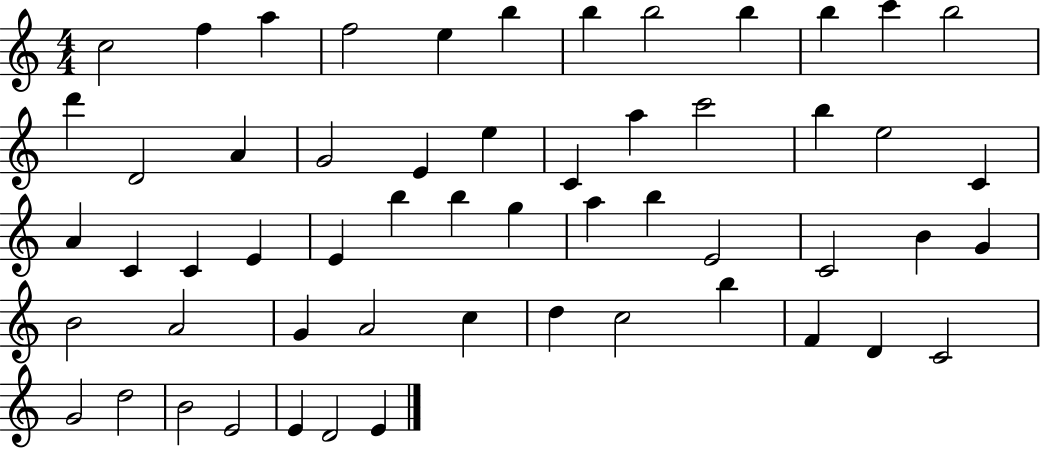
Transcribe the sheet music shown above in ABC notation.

X:1
T:
M:4/4
L:1/8
K:C
c4 f2 a2 | f4 e2 b2 | b2 b4 b2 | b2 c'2 b4 |
d'2 D4 A2 | G4 E2 e2 | C2 a2 c'4 | b2 e4 C2 |
A2 C2 C2 E2 | E2 b2 b2 g2 | a2 b2 E4 | C4 B2 G2 |
B4 A4 | G2 A4 c2 | d2 c4 b2 | F2 D2 C4 |
G4 d4 | B4 E4 | E2 D4 E2 |]